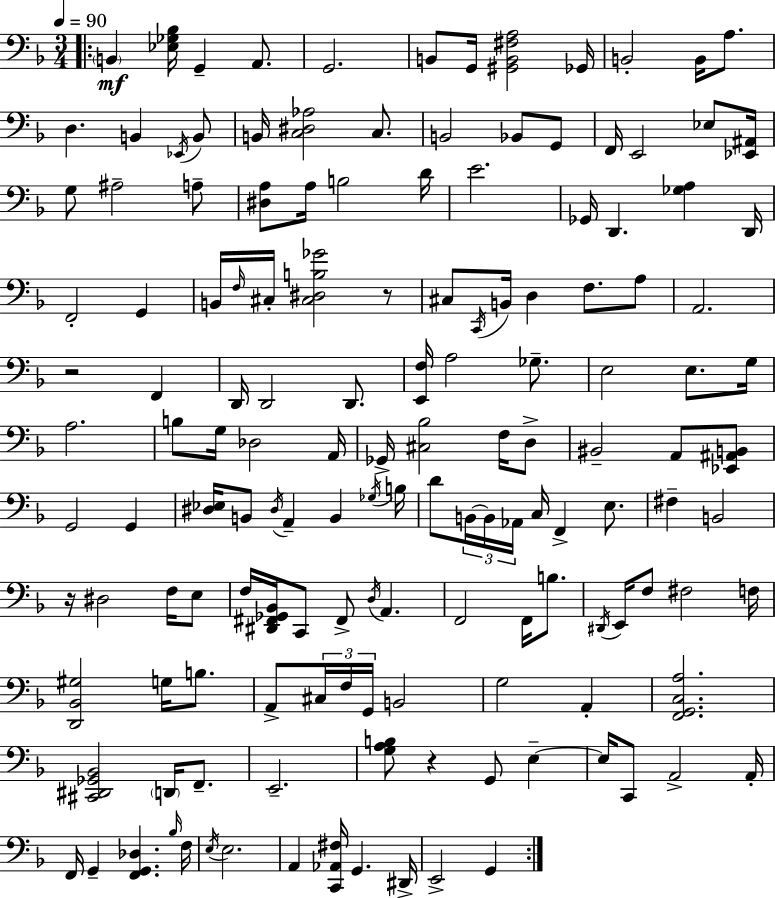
X:1
T:
M:3/4
L:1/8
Q:1/4=90
K:Dm clef=bass
|: !mf!=B,,2 [_E,_G,_B,]/2 !tenuto!=G,,2 A,,3/2 | G,,6 | =B,, G,,/2 [^G,,=B,,^F,A,]4 _G,,/2 | .=B,,4 =B,,/2 A,3/2 |
D,3 =B,,2 {/_E,,/2} =B,, | =B,,/2 [C,^D,_A,]4 C,3/2 | =B,,4 _B,, G,, | F,,/2 E,,4 _E, [_E,,^A,,]/2 |
G, !tenuto!^A,4 !tenuto!=A, | [^D,A,] A,/2 =B,4 =D/2 | E6 | _G,,/2 D,,3 [_G,A,]2 D,,/2 |
.F,,4 G,,2 | =B,,/2 {F,/2} .^C,/2 [^C,^D,=B,_G]4 z | ^C, {/=C,,/2} =B,,/2 D,2 F,3/2 A, | A,,6 |
z4 F,,2 | D,,/2 D,,4 D,,3/2 | [E,,F,]/2 A,4 !tenuto!_G,3/2 | E,4 E,3/2 G,/2 |
A,6 | =B, G,/2 _D,4 A,,/2 | !accent!_G,,/2 [^C,B,]4 F,/2 !accent!D, | !tenuto!^B,,4 A,, [_E,,^A,,=B,,] |
G,,4 G,,2 | [^D,_E,]/2 =B,, {/^D,/2} !tenuto!A,,2 =B,,2 {/_G,/2} =B,/2 | D (3=B,,/2- =B,,/2 _A,,/2 C,/2 !accent!F,,2 E,3/2 | !tenuto!^F,2 =B,,4 |
z/2 ^D,4 F,/2 E, | F,/2 [^D,,^F,,_G,,B,,]/2 C,, !accent!^F,, {/=D,/2} A,,3 | F,,4 F,,/2 =B,3/2 | {/^D,,/2} E,,/2 F, ^F,4 =F,/2 |
[D,,B,,^G,]4 =G,/2 =B,3/2 | !accent!A,, (3^C,/2 F,/2 G,,/2 =B,,4 | G,4 .A,,2 | [F,,G,,C,A,]6 |
[^C,,^D,,_G,,B,,]4 =D,,/2 !tenuto!F,,3/2 | !tenuto!E,,6 | [G,A,=B,] z2 G,, !tenuto!E,2- | E,/2 C,, !accent!A,,4 .A,,/2 |
F,,/2 !tenuto!G,,2 [F,,G,,_D,]3 {B,/2} F,/2 | {/E,/2} E,6 | A,,2 [C,,_A,,^F,]/2 G,,3 !accent!^D,,/2 | !accent!E,,4 G,,2 :|